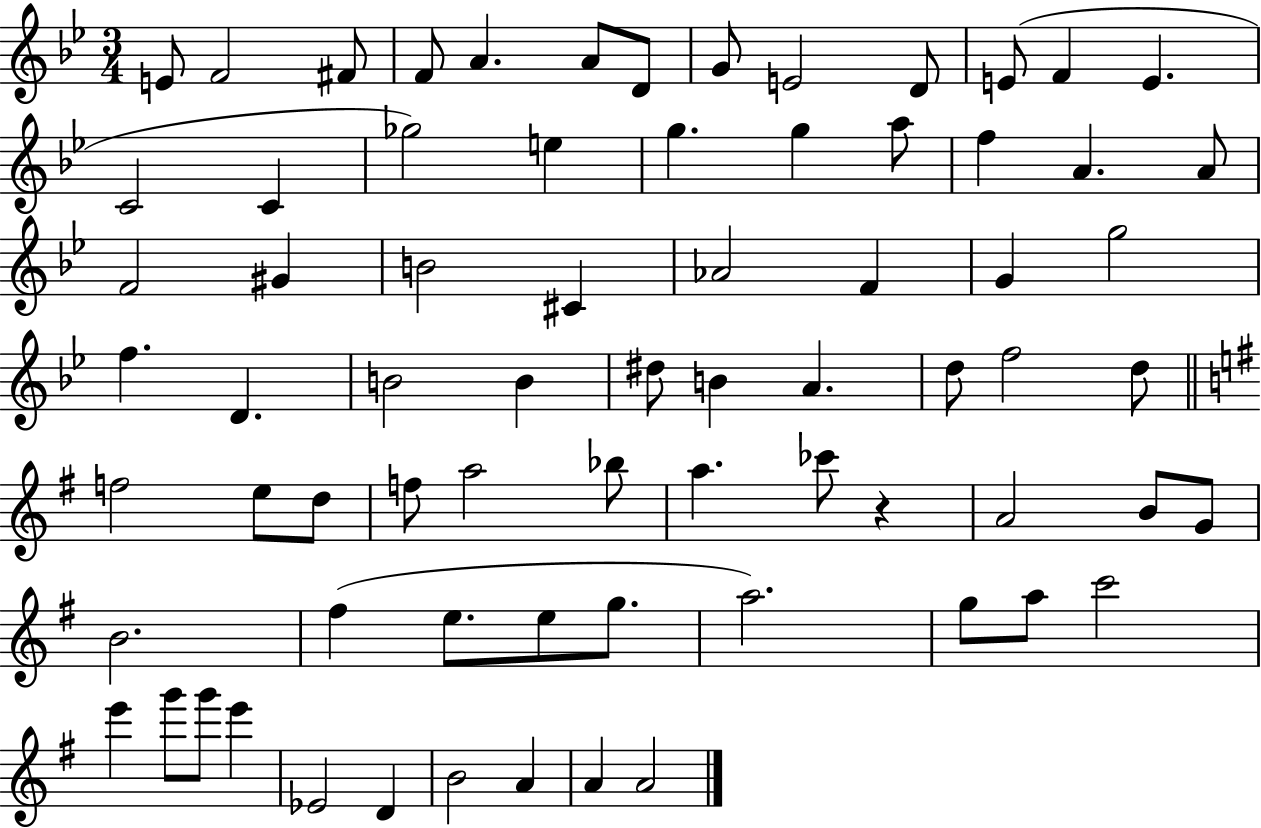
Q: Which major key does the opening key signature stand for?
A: Bb major